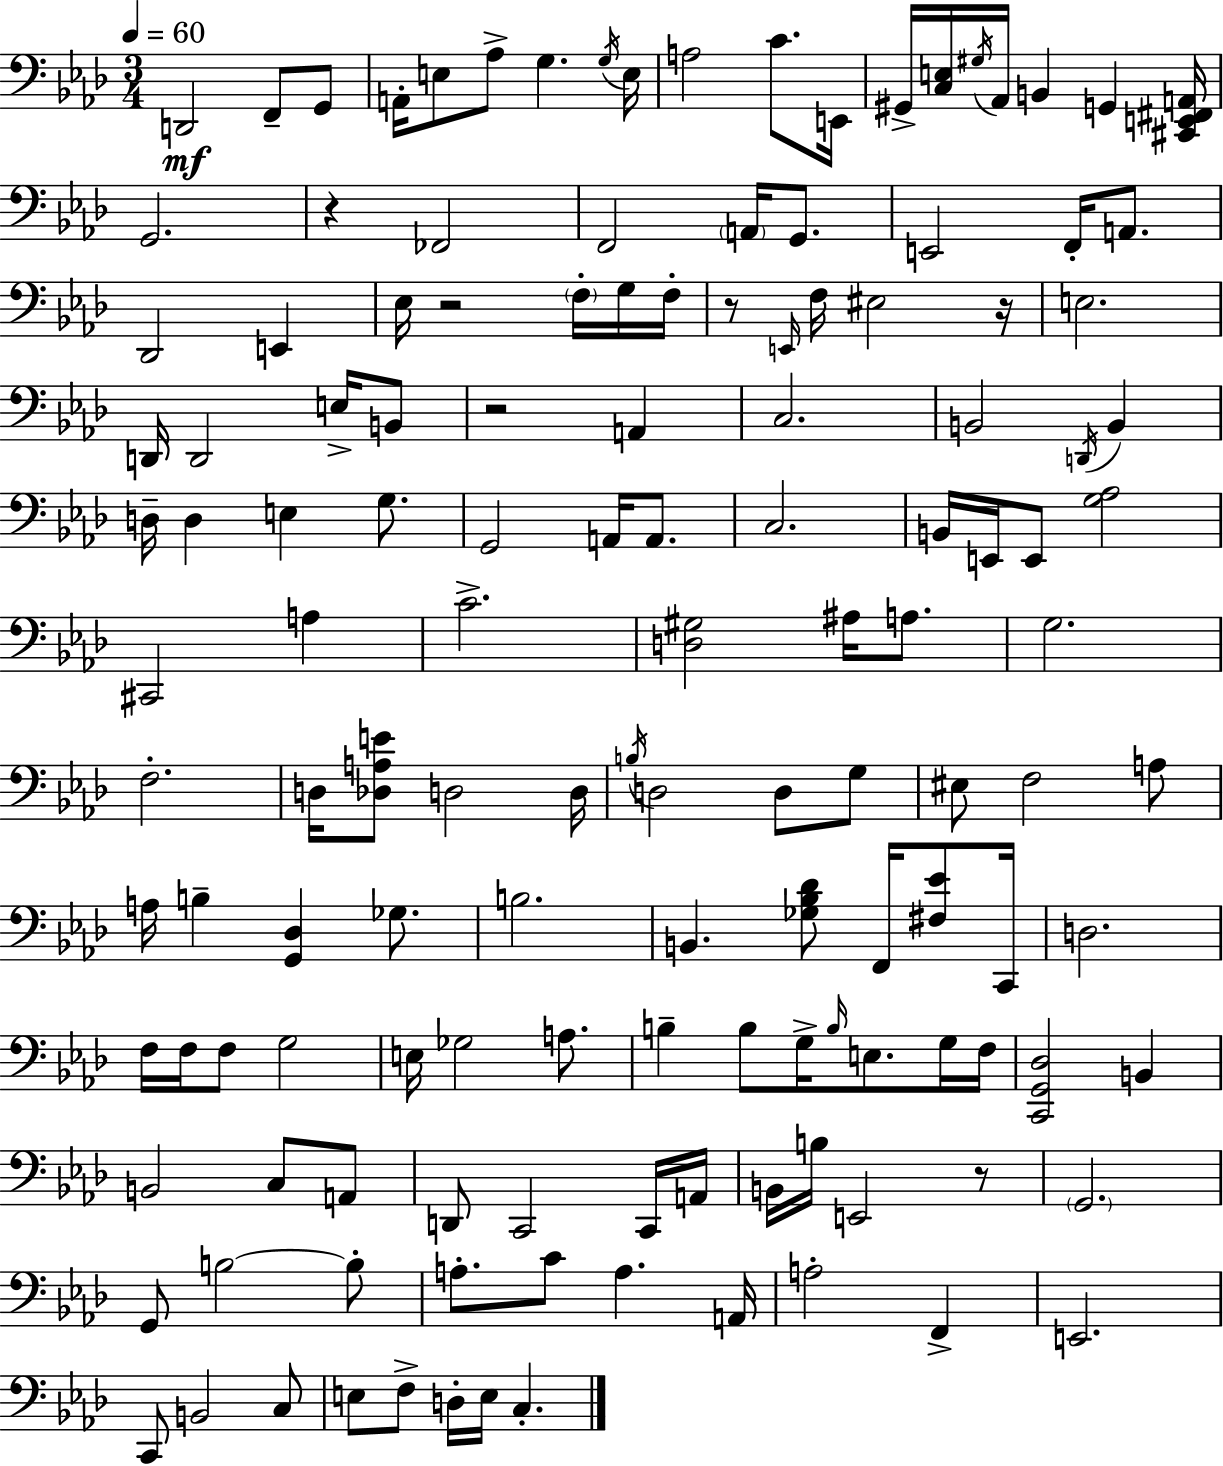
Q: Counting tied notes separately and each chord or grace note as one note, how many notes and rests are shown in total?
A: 139